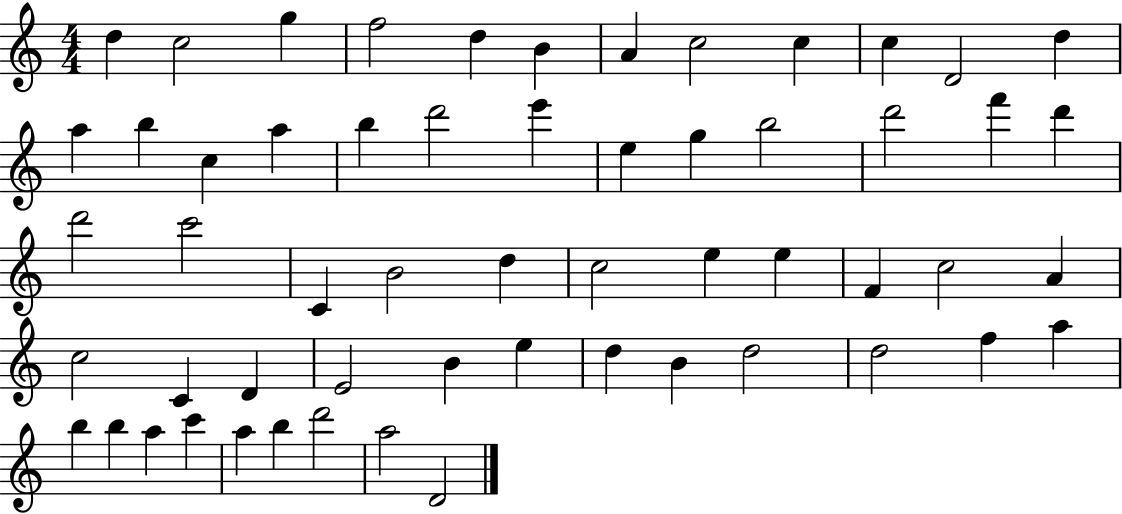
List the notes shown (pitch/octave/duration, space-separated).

D5/q C5/h G5/q F5/h D5/q B4/q A4/q C5/h C5/q C5/q D4/h D5/q A5/q B5/q C5/q A5/q B5/q D6/h E6/q E5/q G5/q B5/h D6/h F6/q D6/q D6/h C6/h C4/q B4/h D5/q C5/h E5/q E5/q F4/q C5/h A4/q C5/h C4/q D4/q E4/h B4/q E5/q D5/q B4/q D5/h D5/h F5/q A5/q B5/q B5/q A5/q C6/q A5/q B5/q D6/h A5/h D4/h